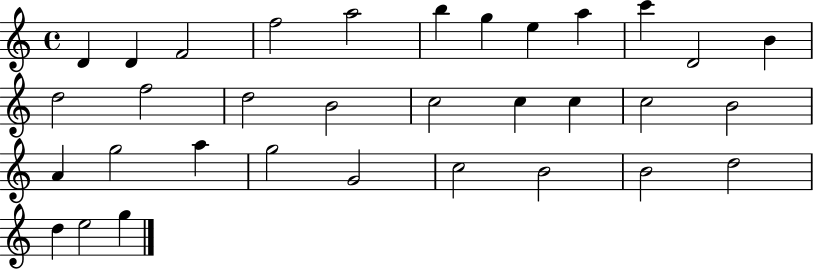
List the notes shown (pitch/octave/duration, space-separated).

D4/q D4/q F4/h F5/h A5/h B5/q G5/q E5/q A5/q C6/q D4/h B4/q D5/h F5/h D5/h B4/h C5/h C5/q C5/q C5/h B4/h A4/q G5/h A5/q G5/h G4/h C5/h B4/h B4/h D5/h D5/q E5/h G5/q